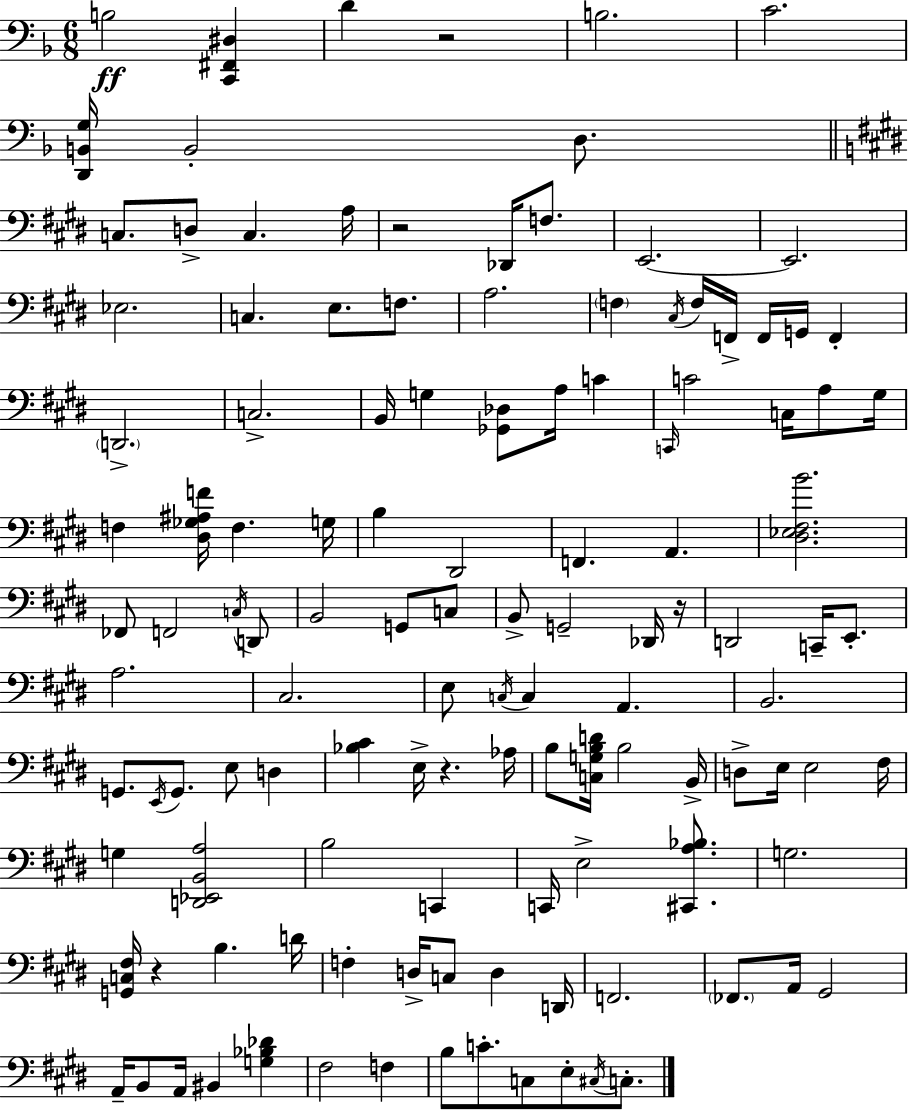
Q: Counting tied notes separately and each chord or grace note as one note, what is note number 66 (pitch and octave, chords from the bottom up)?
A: C3